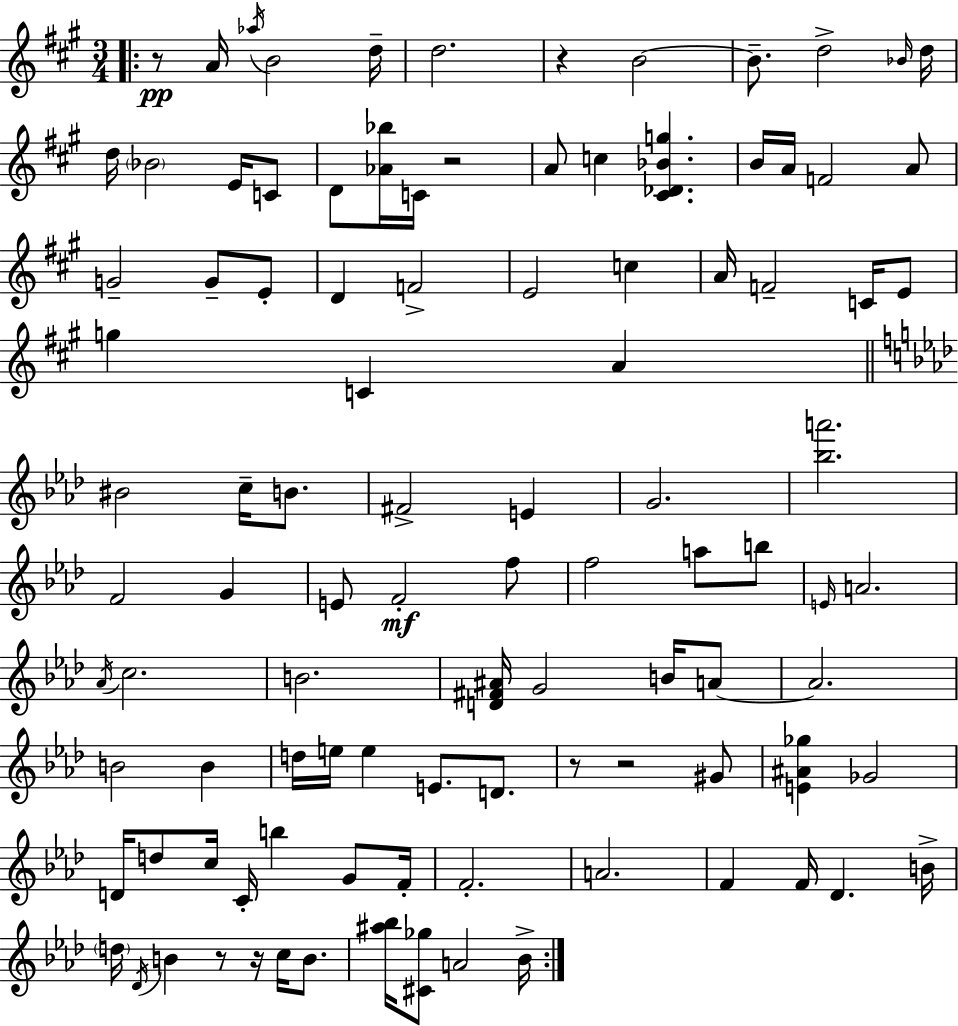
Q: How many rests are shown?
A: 7